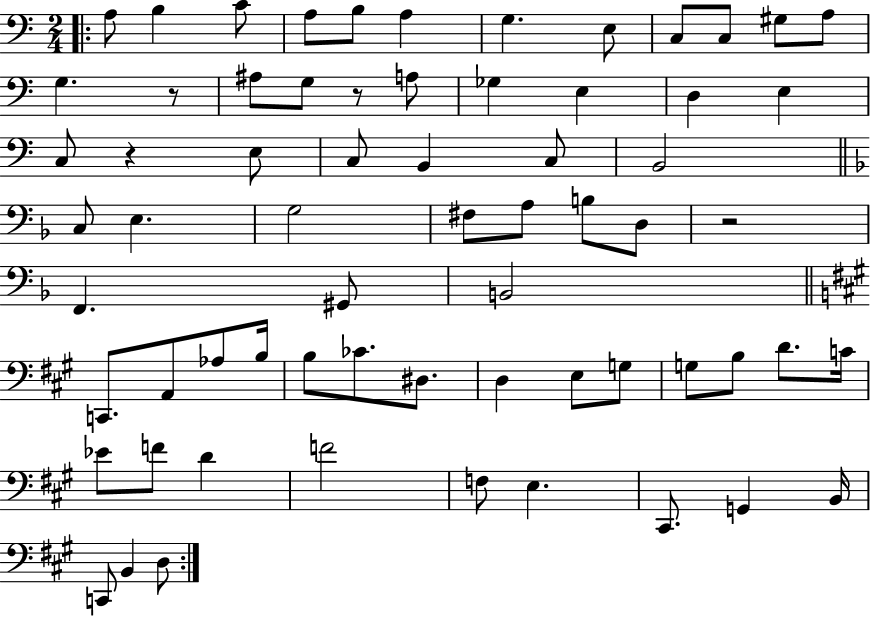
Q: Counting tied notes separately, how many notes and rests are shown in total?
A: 66